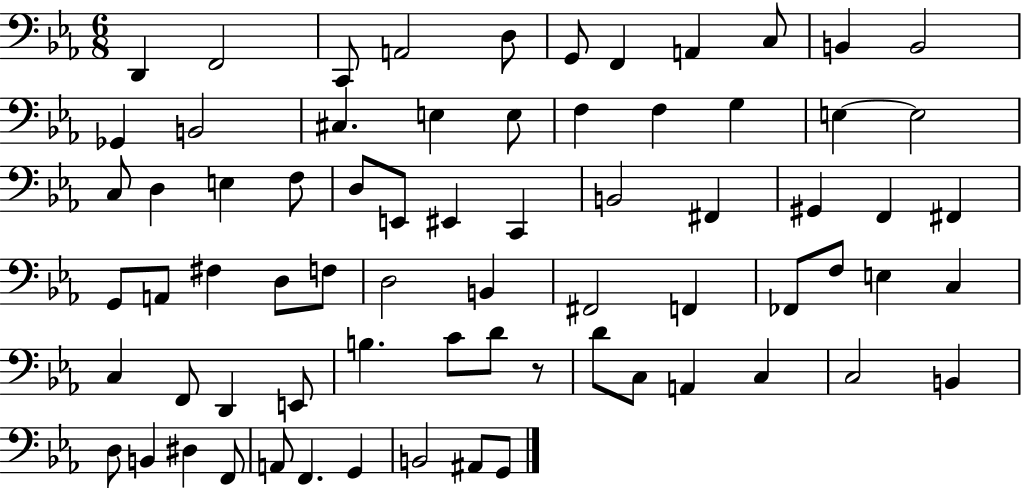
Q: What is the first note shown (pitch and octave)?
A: D2